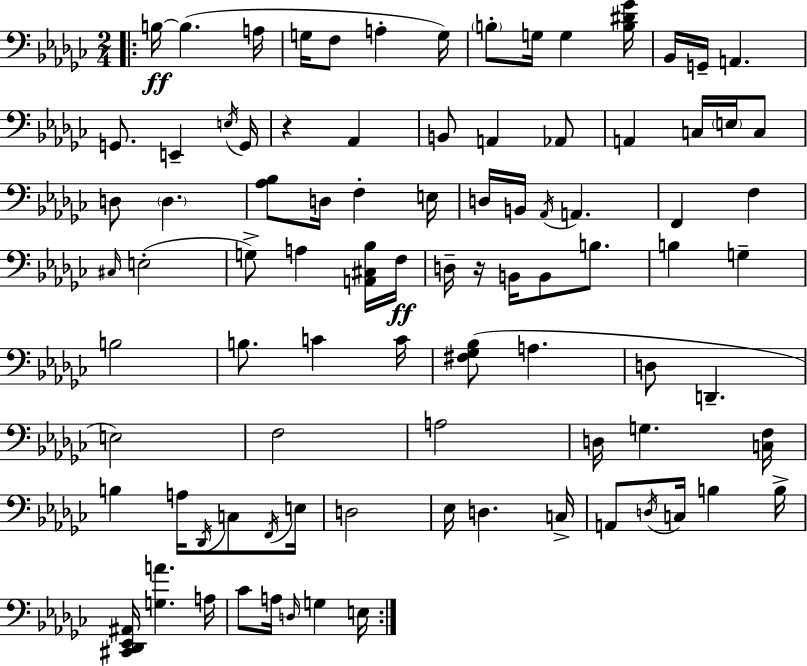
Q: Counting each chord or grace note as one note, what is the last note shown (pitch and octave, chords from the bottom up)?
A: E3